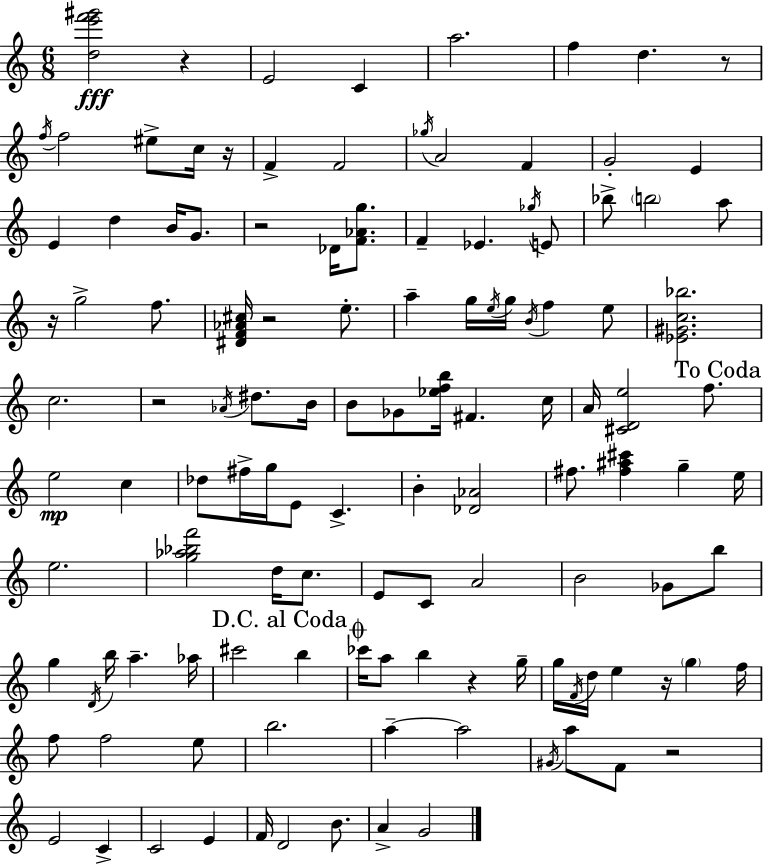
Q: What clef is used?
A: treble